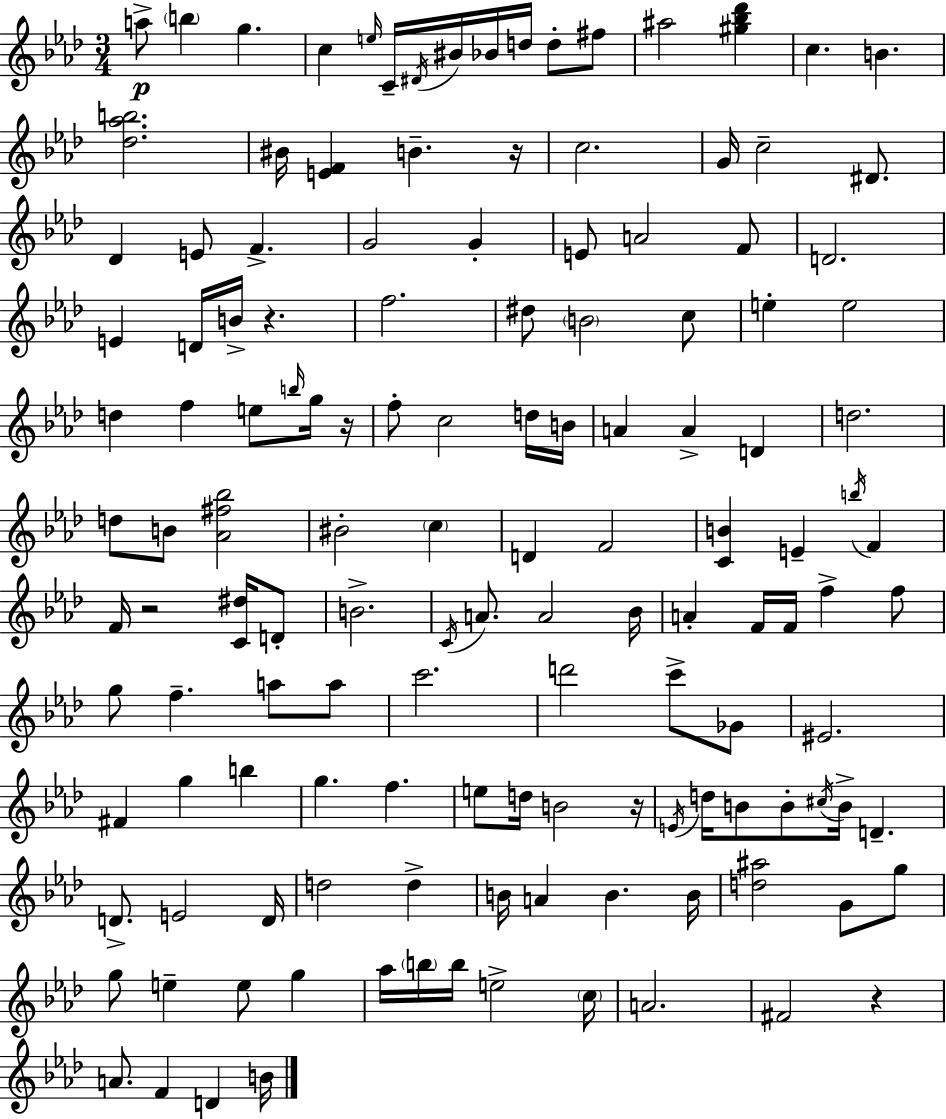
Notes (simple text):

A5/e B5/q G5/q. C5/q {E5/s} C4/s {D#4/s} B#4/s Bb4/s D5/s D5/e F#5/e A#5/h [G#5,Bb5,Db6]/q C5/q. B4/q. [Db5,Ab5,B5]/h. B#4/s [E4,F4]/q B4/q. R/s C5/h. G4/s C5/h D#4/e. Db4/q E4/e F4/q. G4/h G4/q E4/e A4/h F4/e D4/h. E4/q D4/s B4/s R/q. F5/h. D#5/e B4/h C5/e E5/q E5/h D5/q F5/q E5/e {B5/s} G5/s R/s F5/e C5/h D5/s B4/s A4/q A4/q D4/q D5/h. D5/e B4/e [Ab4,F#5,Bb5]/h B#4/h C5/q D4/q F4/h [C4,B4]/q E4/q {B5/s} F4/q F4/s R/h [C4,D#5]/s D4/e B4/h. {C4/s} A4/e. A4/h Bb4/s A4/q F4/s F4/s F5/q F5/e G5/e F5/q. A5/e A5/e C6/h. D6/h C6/e Gb4/e E#4/h. F#4/q G5/q B5/q G5/q. F5/q. E5/e D5/s B4/h R/s {E4/s} D5/s B4/e B4/e {C#5/s} B4/s D4/q. D4/e. E4/h D4/s D5/h D5/q B4/s A4/q B4/q. B4/s [D5,A#5]/h G4/e G5/e G5/e E5/q E5/e G5/q Ab5/s B5/s B5/s E5/h C5/s A4/h. F#4/h R/q A4/e. F4/q D4/q B4/s